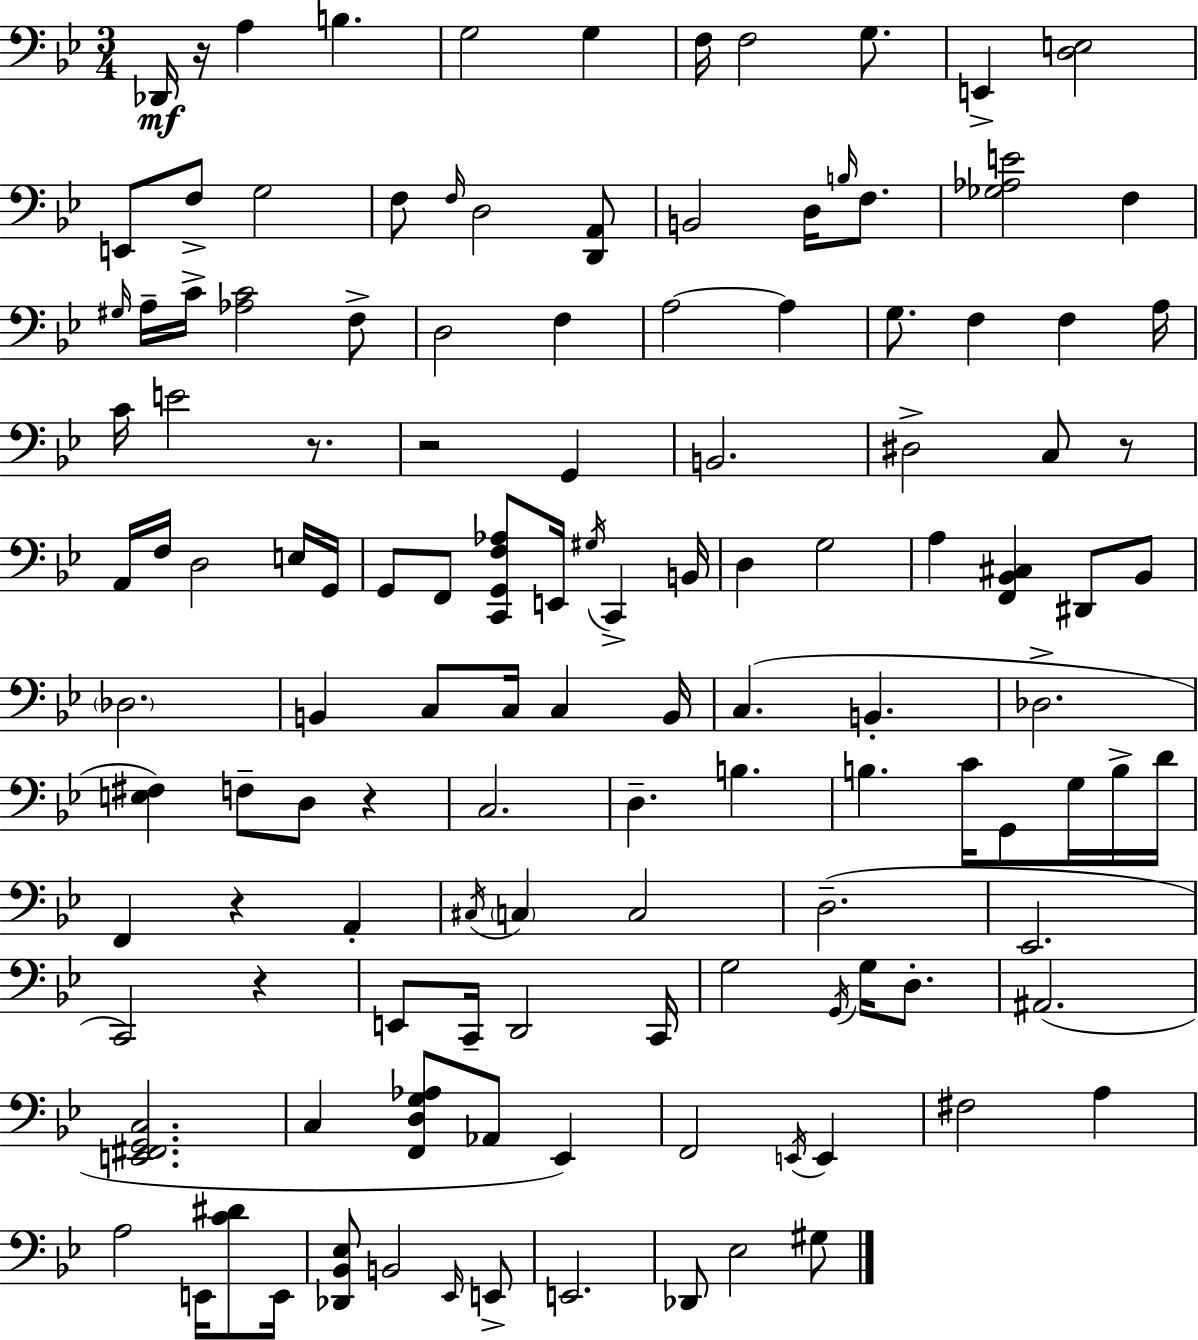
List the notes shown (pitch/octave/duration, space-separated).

Db2/s R/s A3/q B3/q. G3/h G3/q F3/s F3/h G3/e. E2/q [D3,E3]/h E2/e F3/e G3/h F3/e {F3/s} D3/h [D2,A2]/e B2/h D3/s {B3/s} F3/e. [Gb3,Ab3,E4]/h F3/q {G#3/s} A3/s C4/s [Ab3,C4]/h F3/e D3/h F3/q A3/h A3/q G3/e. F3/q F3/q A3/s C4/s E4/h R/e. R/h G2/q B2/h. D#3/h C3/e R/e A2/s F3/s D3/h E3/s G2/s G2/e F2/e [C2,G2,F3,Ab3]/e E2/s {G#3/s} C2/q B2/s D3/q G3/h A3/q [F2,Bb2,C#3]/q D#2/e Bb2/e Db3/h. B2/q C3/e C3/s C3/q B2/s C3/q. B2/q. Db3/h. [E3,F#3]/q F3/e D3/e R/q C3/h. D3/q. B3/q. B3/q. C4/s G2/e G3/s B3/s D4/s F2/q R/q A2/q {C#3/s} C3/q C3/h D3/h. Eb2/h. C2/h R/q E2/e C2/s D2/h C2/s G3/h {G2/s} G3/s D3/e. A#2/h. [E2,F#2,G2,C3]/h. C3/q [F2,D3,G3,Ab3]/e Ab2/e Eb2/q F2/h {E2/s} E2/q F#3/h A3/q A3/h E2/s [C4,D#4]/e E2/s [Db2,Bb2,Eb3]/e B2/h {Eb2/s} E2/e E2/h. Db2/e Eb3/h G#3/e